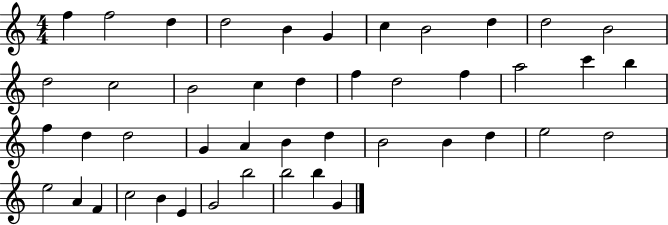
{
  \clef treble
  \numericTimeSignature
  \time 4/4
  \key c \major
  f''4 f''2 d''4 | d''2 b'4 g'4 | c''4 b'2 d''4 | d''2 b'2 | \break d''2 c''2 | b'2 c''4 d''4 | f''4 d''2 f''4 | a''2 c'''4 b''4 | \break f''4 d''4 d''2 | g'4 a'4 b'4 d''4 | b'2 b'4 d''4 | e''2 d''2 | \break e''2 a'4 f'4 | c''2 b'4 e'4 | g'2 b''2 | b''2 b''4 g'4 | \break \bar "|."
}